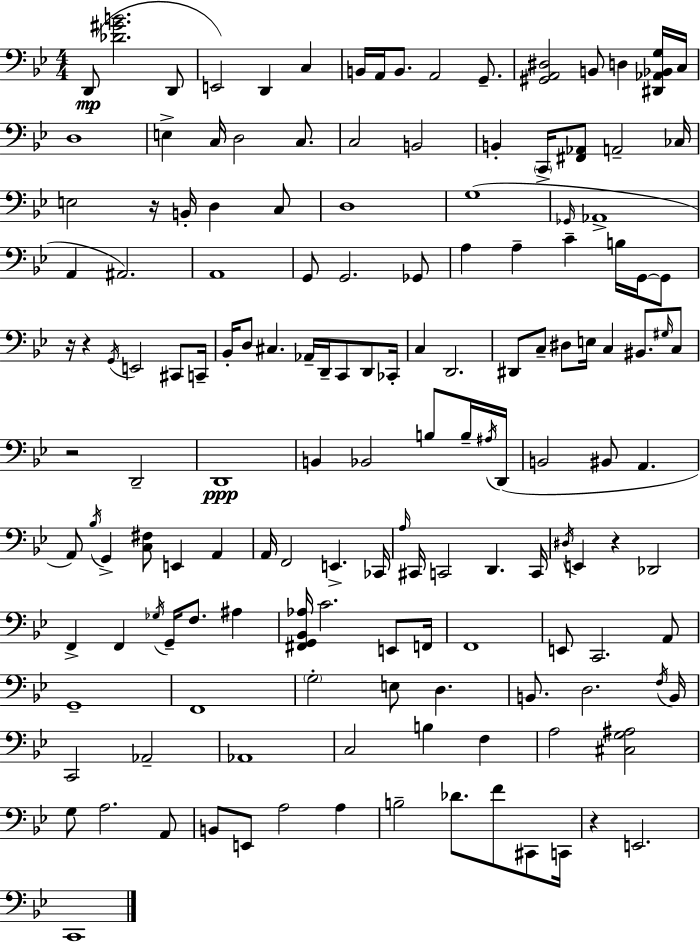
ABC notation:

X:1
T:
M:4/4
L:1/8
K:Gm clef=bass
(!mp!D,, [_D^G=B]6 =D,, | =E,,4) D,,2 C,2 | =B,,/2 A,,/2 =B,,3/2 A,,4 !tenuto!G,,3/2 | [^G,,A,,^D,]4 =B,, =D,2 [^D,,_A,,_B,,=G,]/2 C,/2 |
D,8 | !accent!=E,2 C,/2 D,4 C,3/2 | C,4 =B,,4 | .=B,,2 !accent!C,,/2 [^F,,_A,,] !tenuto!=A,,4 _C,/2 |
=E,4 z/2 .=B,,/2 D,2 C, | D,8 | (G,8 | {_G,,/2} !accent!_A,,8 |
A,,2 ^A,,6) | A,,8 | G,, G,,6 _G,, | A,2 !tenuto!A,2 !tenuto!C2 =B,/2 G,,/2- G,, |
z/2 z2 {/G,,/2} =E,,4 ^C,, !tenuto!=C,,/2 | .B,,/2 D, ^C,3 !tenuto!_A,,/2 !tenuto!D,,/2 =C,, D,, ._C,,/2 | C,2 D,,6 | ^D,, !tenuto!C, ^D, =E,/2 C,2 ^B,,3/2 {^G,/2} C, |
z4 !tenuto!D,,4 | !ppp!D,,8 | =B,,2 _B,,4 =B, !tenuto!=B,/2 {/^A,/2} (D,,/2 | =B,,4 ^B,, A,,3 |
A,,) {/B,/2} !accent!G,,2 [C,^F,] =E,,2 A,,2 | A,,/2 F,,4 !accent!=E,,3 _C,,/2 | {A,/2} ^C,,/2 =C,,4 D,,3 =C,,/2 | {/^D,/2} =E,,2 z2 _D,,4 |
!accent!F,,2 F,,2 {/_G,/2} !tenuto!=G,,/2 F,3/2 ^A,2 | [^F,,G,,B,,_A,]/2 C6 =E,, =F,,/2 | F,,8 | =E,, C,,6 A,, |
!tenuto!G,,8 | F,,8 | .G,4 =E, D,3 | =B,,3/2 D,6 {/F,/2} =B,,/2 |
C,,4 !tenuto!_A,,4 | _A,,8 | C,4 =B,2 F,2 | A,4 [^C,G,^A,]4 |
G, A,6 A,, | =B,, =E,, A,4 A,2 | !tenuto!=B,4 _D3/2 F ^C,, =C,,/2 | z2 =E,,6 |
C,,8 |]